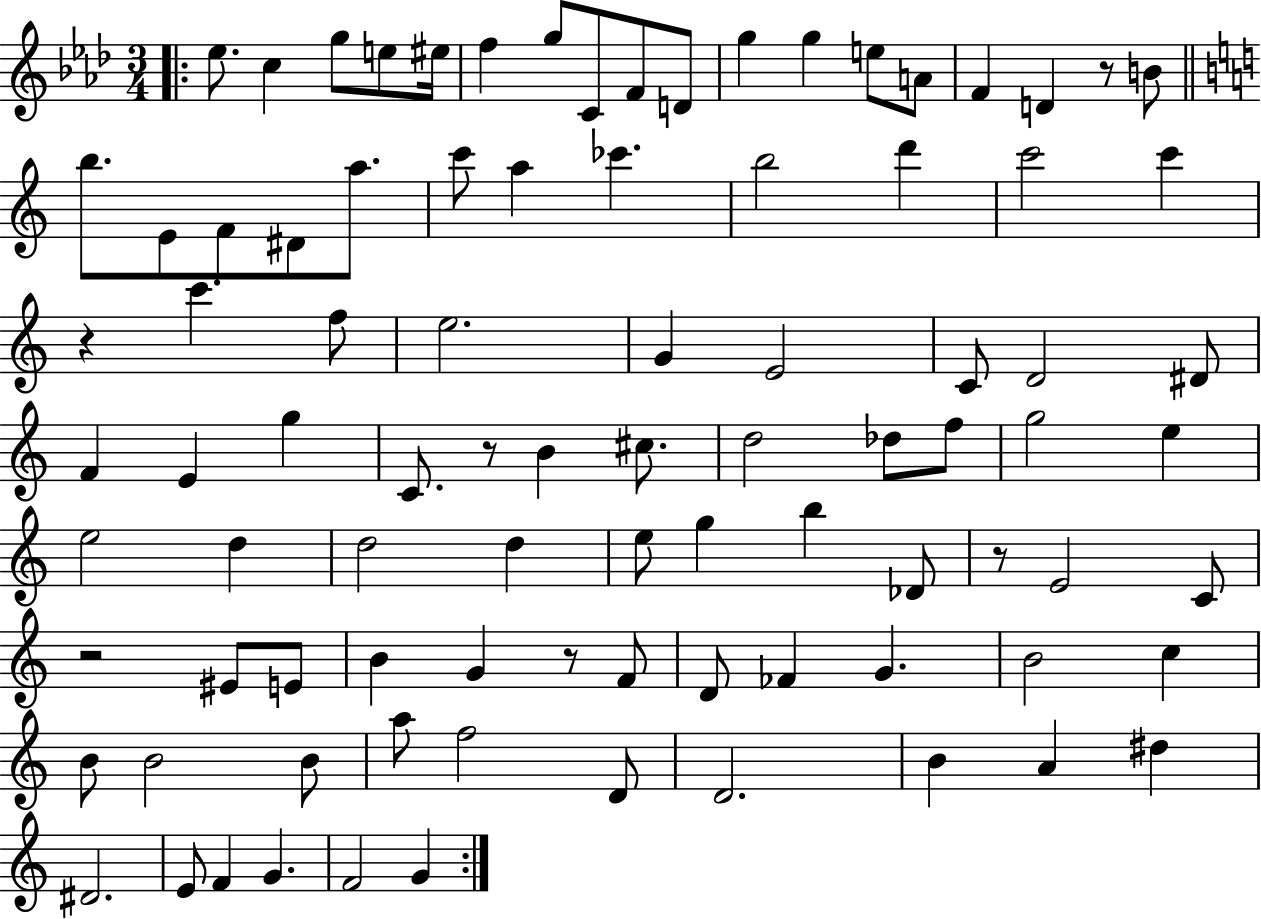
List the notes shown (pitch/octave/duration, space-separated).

Eb5/e. C5/q G5/e E5/e E#5/s F5/q G5/e C4/e F4/e D4/e G5/q G5/q E5/e A4/e F4/q D4/q R/e B4/e B5/e. E4/e F4/e D#4/e A5/e. C6/e A5/q Cb6/q. B5/h D6/q C6/h C6/q R/q C6/q. F5/e E5/h. G4/q E4/h C4/e D4/h D#4/e F4/q E4/q G5/q C4/e. R/e B4/q C#5/e. D5/h Db5/e F5/e G5/h E5/q E5/h D5/q D5/h D5/q E5/e G5/q B5/q Db4/e R/e E4/h C4/e R/h E#4/e E4/e B4/q G4/q R/e F4/e D4/e Fb4/q G4/q. B4/h C5/q B4/e B4/h B4/e A5/e F5/h D4/e D4/h. B4/q A4/q D#5/q D#4/h. E4/e F4/q G4/q. F4/h G4/q